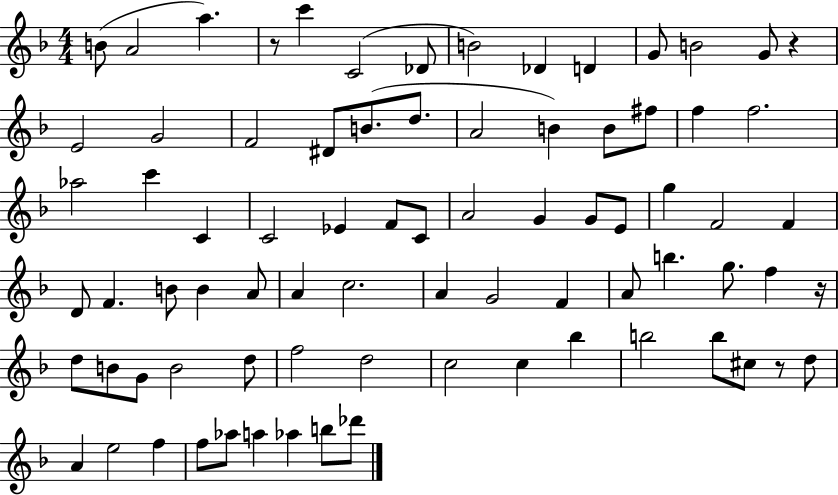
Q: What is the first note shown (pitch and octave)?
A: B4